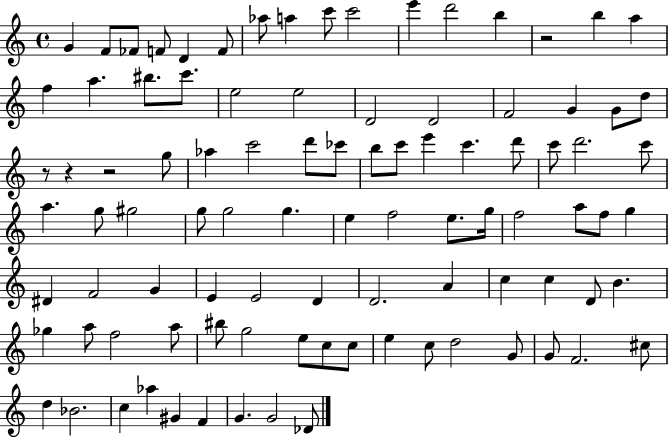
{
  \clef treble
  \time 4/4
  \defaultTimeSignature
  \key c \major
  g'4 f'8 fes'8 f'8 d'4 f'8 | aes''8 a''4 c'''8 c'''2 | e'''4 d'''2 b''4 | r2 b''4 a''4 | \break f''4 a''4. bis''8. c'''8. | e''2 e''2 | d'2 d'2 | f'2 g'4 g'8 d''8 | \break r8 r4 r2 g''8 | aes''4 c'''2 d'''8 ces'''8 | b''8 c'''8 e'''4 c'''4. d'''8 | c'''8 d'''2. c'''8 | \break a''4. g''8 gis''2 | g''8 g''2 g''4. | e''4 f''2 e''8. g''16 | f''2 a''8 f''8 g''4 | \break dis'4 f'2 g'4 | e'4 e'2 d'4 | d'2. a'4 | c''4 c''4 d'8 b'4. | \break ges''4 a''8 f''2 a''8 | bis''8 g''2 e''8 c''8 c''8 | e''4 c''8 d''2 g'8 | g'8 f'2. cis''8 | \break d''4 bes'2. | c''4 aes''4 gis'4 f'4 | g'4. g'2 des'8 | \bar "|."
}